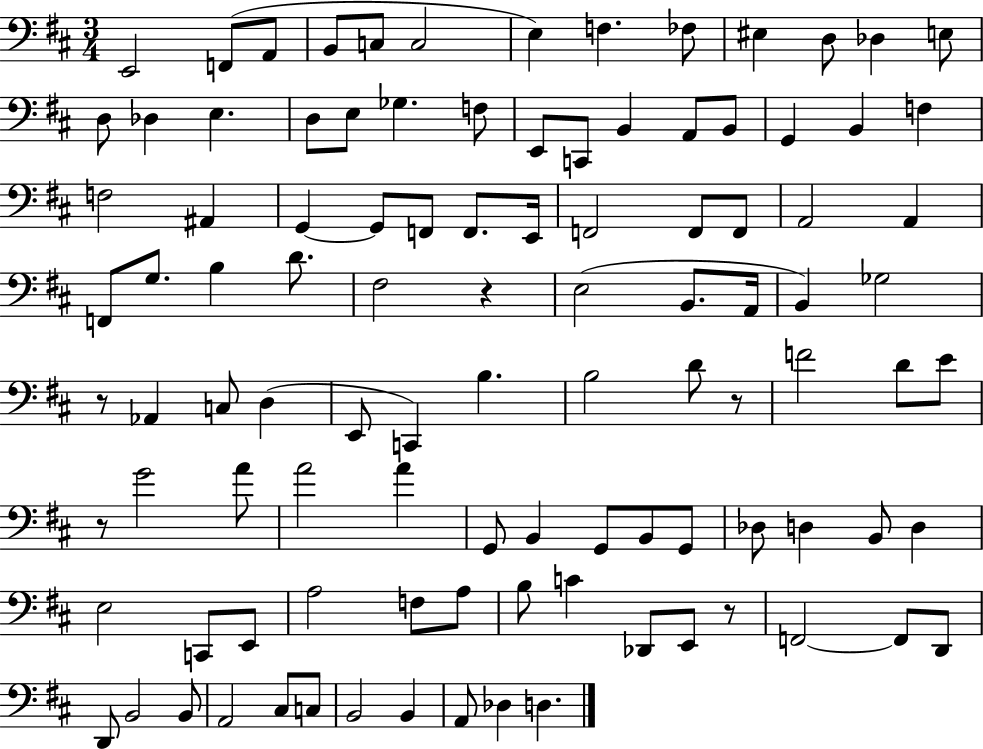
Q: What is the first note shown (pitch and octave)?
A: E2